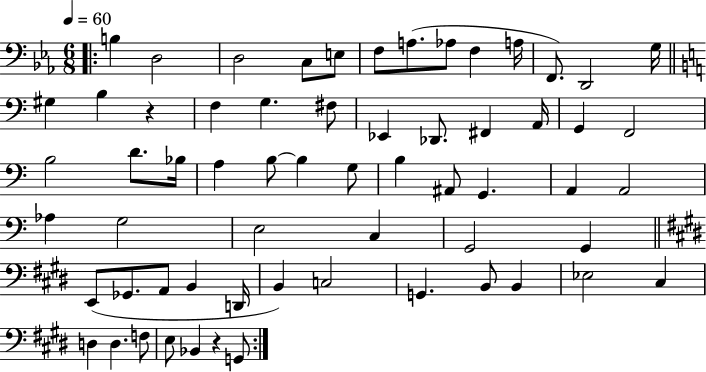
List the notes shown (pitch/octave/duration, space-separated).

B3/q D3/h D3/h C3/e E3/e F3/e A3/e. Ab3/e F3/q A3/s F2/e. D2/h G3/s G#3/q B3/q R/q F3/q G3/q. F#3/e Eb2/q Db2/e. F#2/q A2/s G2/q F2/h B3/h D4/e. Bb3/s A3/q B3/e B3/q G3/e B3/q A#2/e G2/q. A2/q A2/h Ab3/q G3/h E3/h C3/q G2/h G2/q E2/e Gb2/e. A2/e B2/q D2/s B2/q C3/h G2/q. B2/e B2/q Eb3/h C#3/q D3/q D3/q. F3/e E3/e Bb2/q R/q G2/e